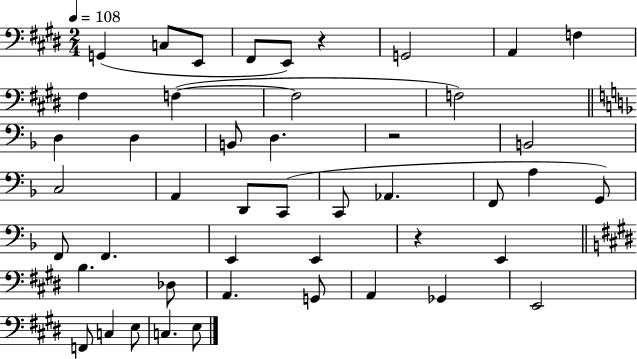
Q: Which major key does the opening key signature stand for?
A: E major